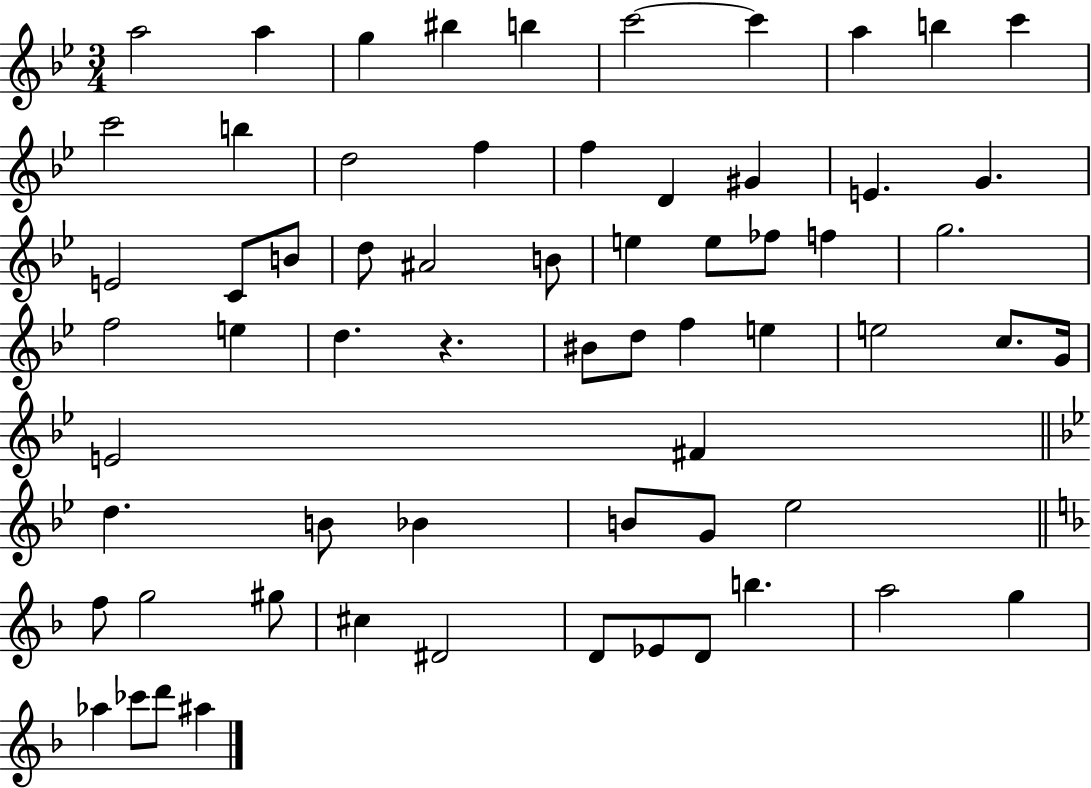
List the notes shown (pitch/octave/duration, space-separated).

A5/h A5/q G5/q B#5/q B5/q C6/h C6/q A5/q B5/q C6/q C6/h B5/q D5/h F5/q F5/q D4/q G#4/q E4/q. G4/q. E4/h C4/e B4/e D5/e A#4/h B4/e E5/q E5/e Fb5/e F5/q G5/h. F5/h E5/q D5/q. R/q. B#4/e D5/e F5/q E5/q E5/h C5/e. G4/s E4/h F#4/q D5/q. B4/e Bb4/q B4/e G4/e Eb5/h F5/e G5/h G#5/e C#5/q D#4/h D4/e Eb4/e D4/e B5/q. A5/h G5/q Ab5/q Cb6/e D6/e A#5/q